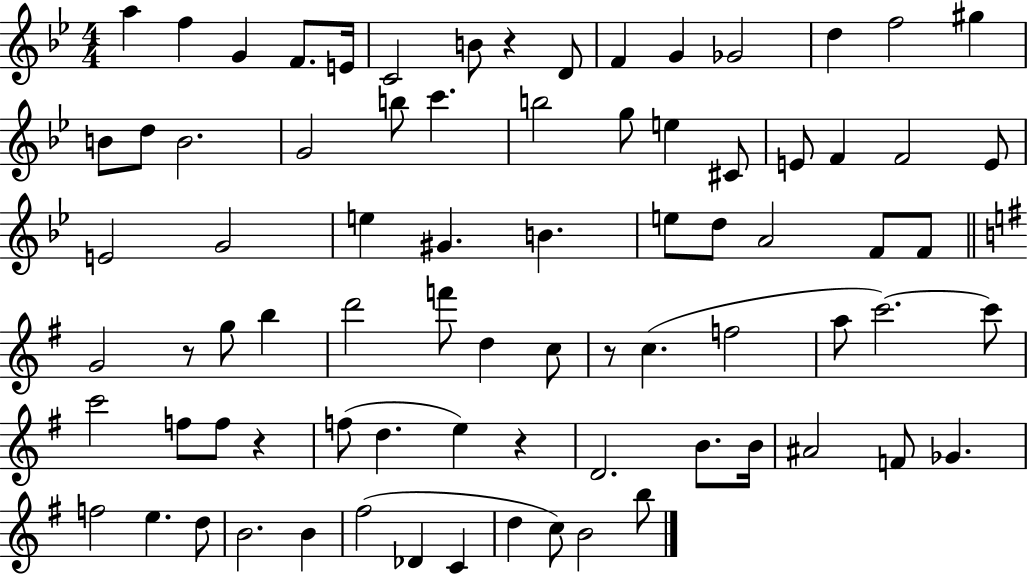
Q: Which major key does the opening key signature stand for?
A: Bb major